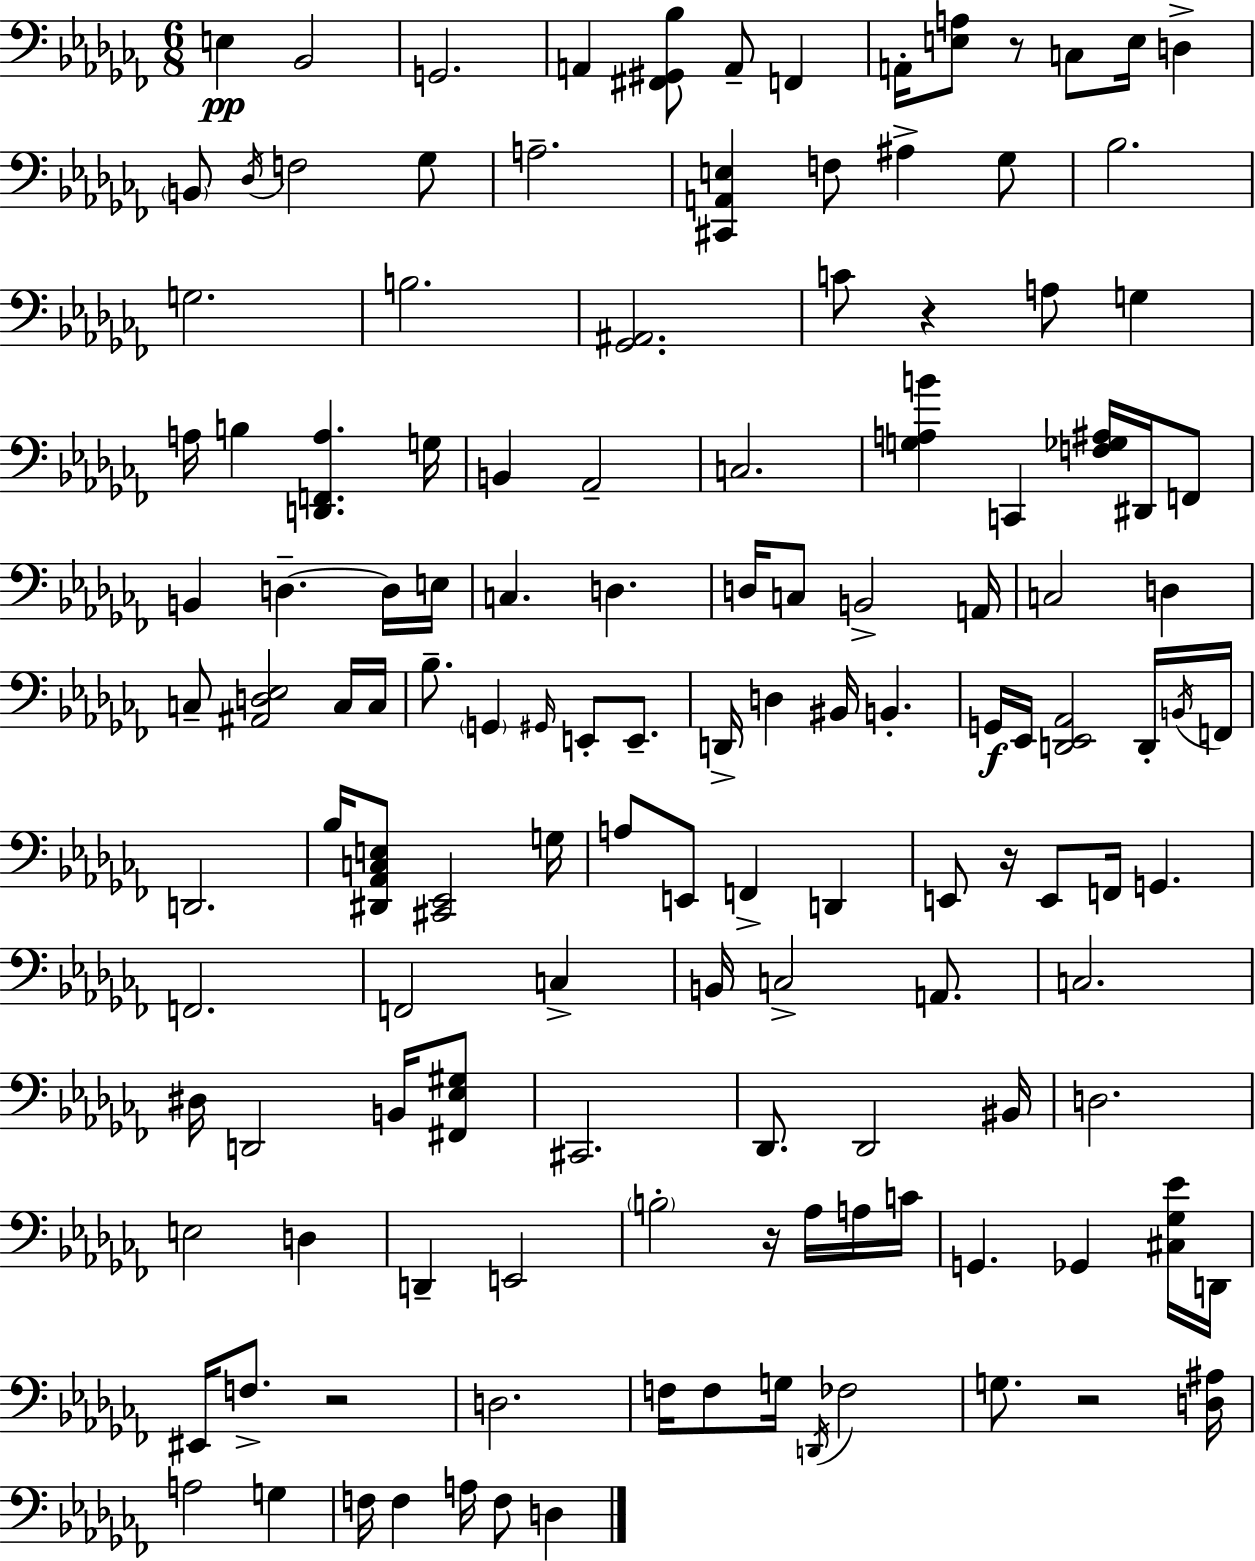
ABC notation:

X:1
T:
M:6/8
L:1/8
K:Abm clef=bass
!pp!=E,2 B,,4 | =G,,6 | =A,,2 [^F,,^G,,B,] !tenuto!=A,, =F,,2 | .=A,,/2 [=E,=A,] z =C, =E,/2 !accent!=D,2 |
=B,, {/D,/2} =F,4 G, | !tenuto!=A,6 | [^C,,=A,,=E,]2 =F, !accent!^A,2 G, | B,6 |
=G,6 | =B,6 | [G,,^A,,]6 | =C z2 =A, =G,2 |
=A,/2 =B,2 [=D,,=F,,=A,]3 =G,/2 | =B,,2 !tenuto!A,,4 | =C,6 | [=G,=A,=B]2 =C,,2 [=F,_G,^A,]/2 ^D,,/2 =F,, |
=B,,2 !tenuto!=D,3- =D,/2 =E,/2 | =C,3 =D,3 | =D,/2 =C, !accent!=B,,4 =A,,/2 | =C,4 =D,2 |
!tenuto!=C, [^A,,=D,E,]4 =C,/2 =C,/2 | !tenuto!B,3/2 =G,,2 {^G,,/2} .=E,, !tenuto!=E,,3/2 | !accent!=D,,/2 =D,2 ^B,,/2 .=B,,3 | !f!=G,,/2 E,,/2 [=D,,E,,A,,]4 .=D,,/2 {/=B,,/2} =F,,/2 |
=D,,6 | B,/2 [^D,,A,,=C,=E,] [^C,,_E,,]4 =G,/2 | =A, =E,, !accent!=F,,2 =D,,2 | =E,, z/2 =E,, =F,,/2 =G,,3 |
=F,,6 | =F,,4 !accent!=C,2 | =B,,/2 !accent!=C,4 =A,,3/2 | =C,6 |
^D,/2 =D,,4 =B,,/2 [^F,,E,^G,] | ^C,,6 | D,,3/2 D,,4 ^B,,/2 | =D,6 |
=E,4 =D,2 | !tenuto!=D,,2 =E,,4 | .=B,4 z/2 A,/2 =A,/2 =C/2 | =G,,3 _G,,2 [^C,_G,E]/2 =D,,/2 |
^E,,/2 !accent!=F,3/2 z4 | =D,6 | =F,/2 =F, =G,/2 {/=D,,/2} _F,4 | =G,3/2 z4 [=D,^A,]/2 |
=A,4 =G,2 | =F,/2 =F,2 =A,/2 =F, =D,2 |]